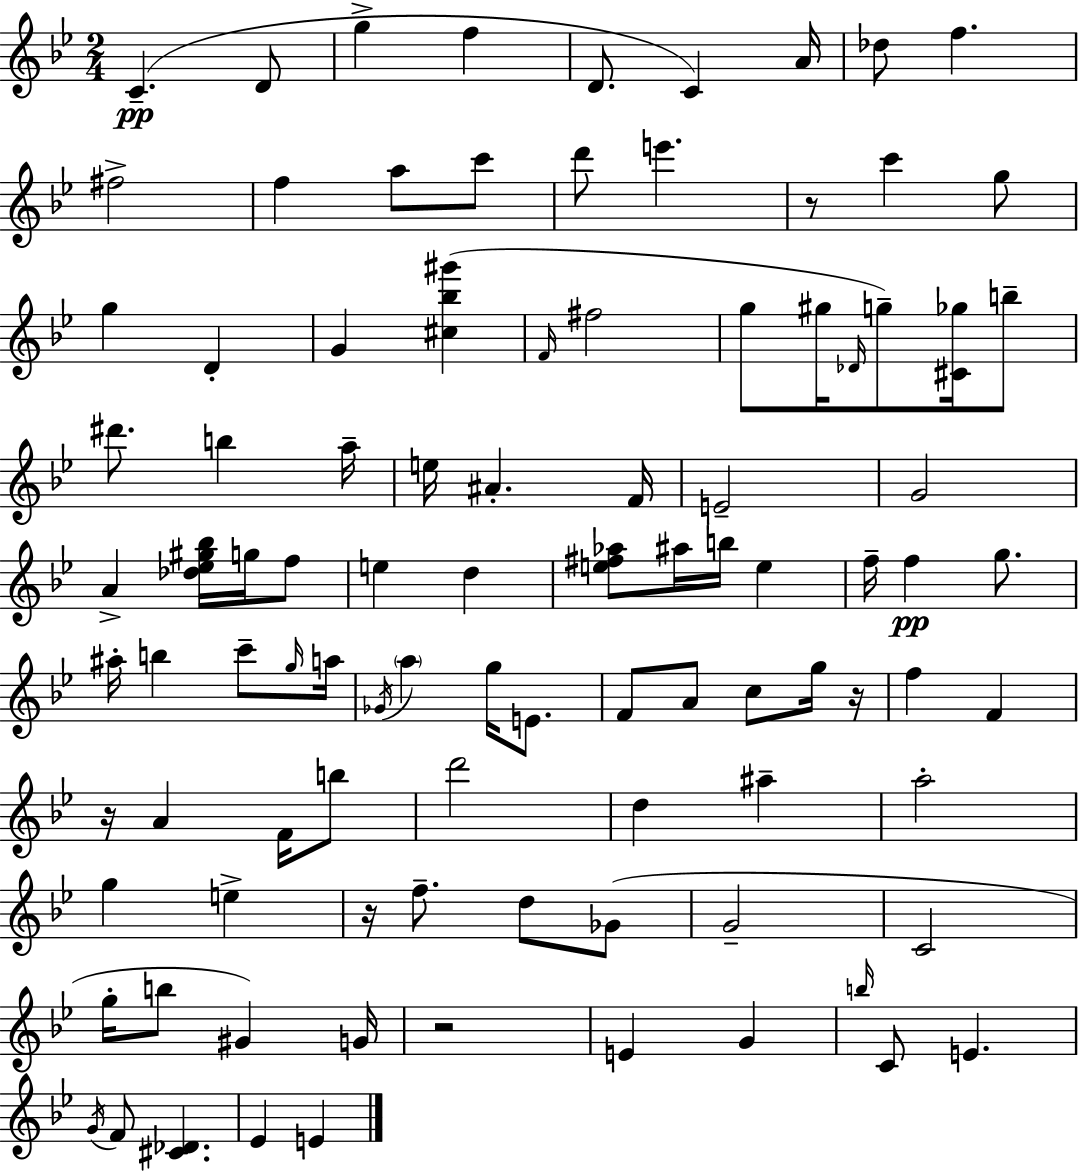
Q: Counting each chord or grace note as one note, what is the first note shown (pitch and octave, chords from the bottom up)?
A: C4